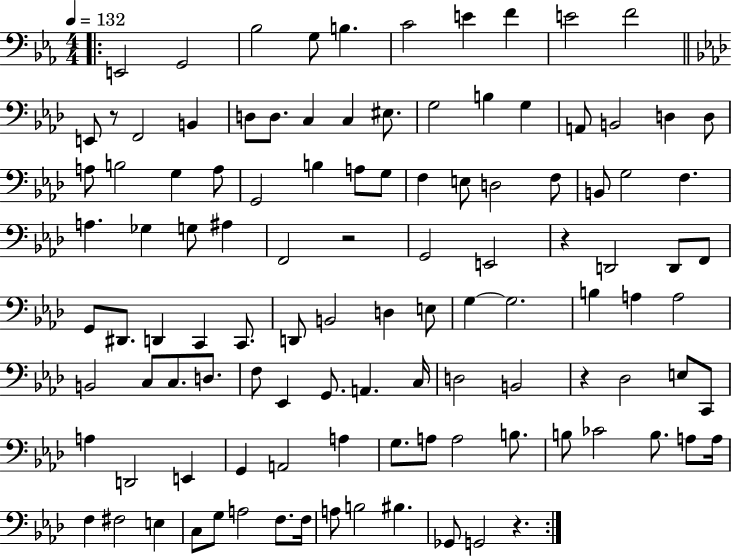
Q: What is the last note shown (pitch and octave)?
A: G2